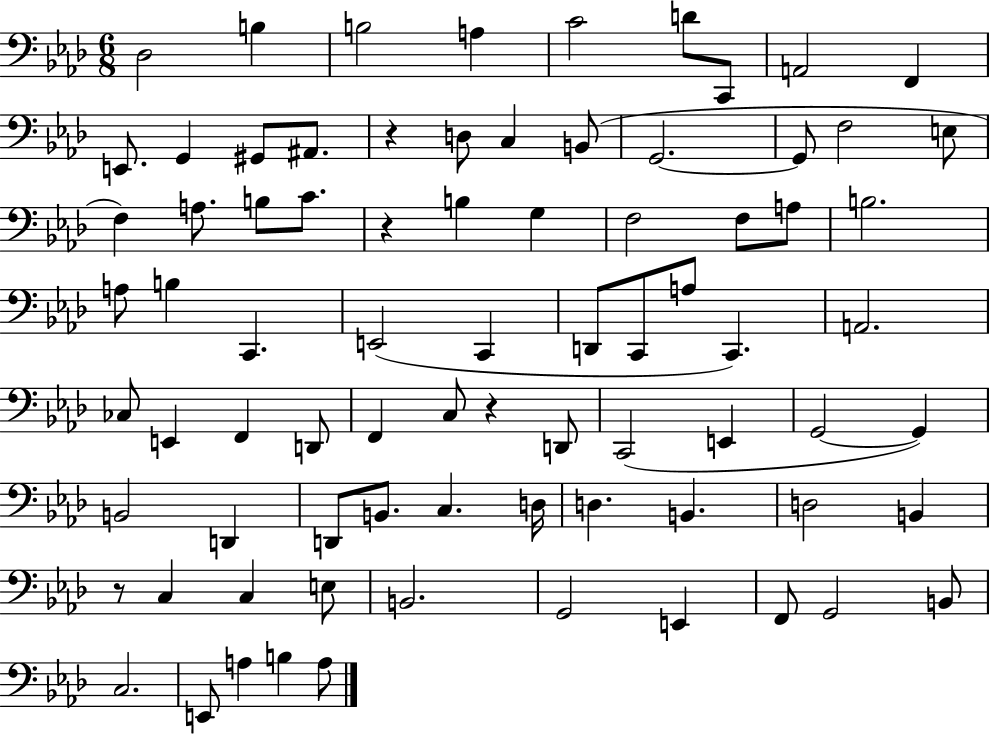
X:1
T:
M:6/8
L:1/8
K:Ab clef=bass
D,4 =B,2 | =B,4 =A,2 | C4 =D C,, | =A,,4 F,,2 |
=E,,3/2 G,,2 ^G,, ^A,,3/2 | z2 =D, C,2 (=B,, | G,,6- | G,, F,4 =E, |
F,2) =A,3/2 =B, C3/2 | z2 =B,2 G,2 | F,4 F, =A, | =B,6 |
=A, =B,2 C,,3 | (=E,,4 C,,2 | =D,, C,, =A, C,,3) | =A,,6 |
_C, =E,,2 F,,2 =D,, | F,,2 C, z2 =D,, | (C,,4 =E,,2 | G,,4- G,,2) |
=B,,4 =D,,2 | =D,, =B,,3/2 C,3 =D,/2 | =D,3 =B,,3 | =D,4 =B,,2 |
z C,2 C,2 =E, | =B,,6 | G,,4 =E,,2 | F,, G,,4 =B,, |
C,6 | =E,, =A,2 =B,2 =A, |]